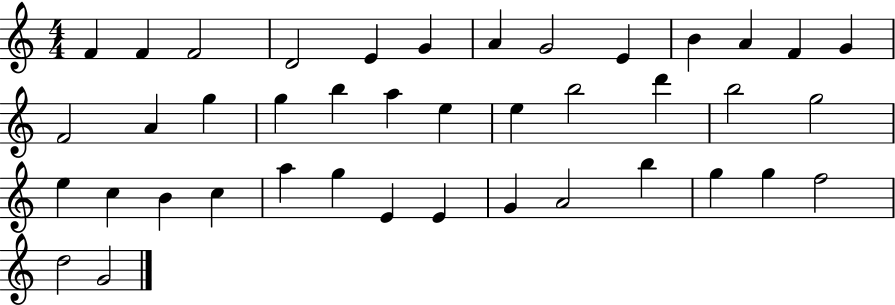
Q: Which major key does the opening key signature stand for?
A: C major